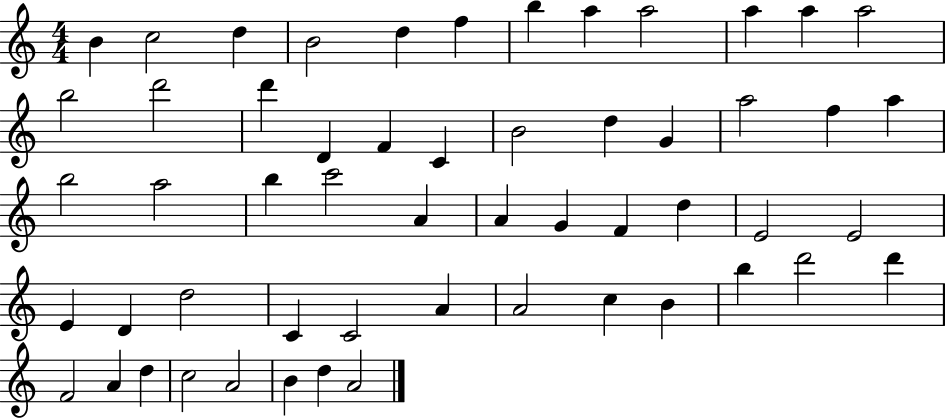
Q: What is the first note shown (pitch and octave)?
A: B4